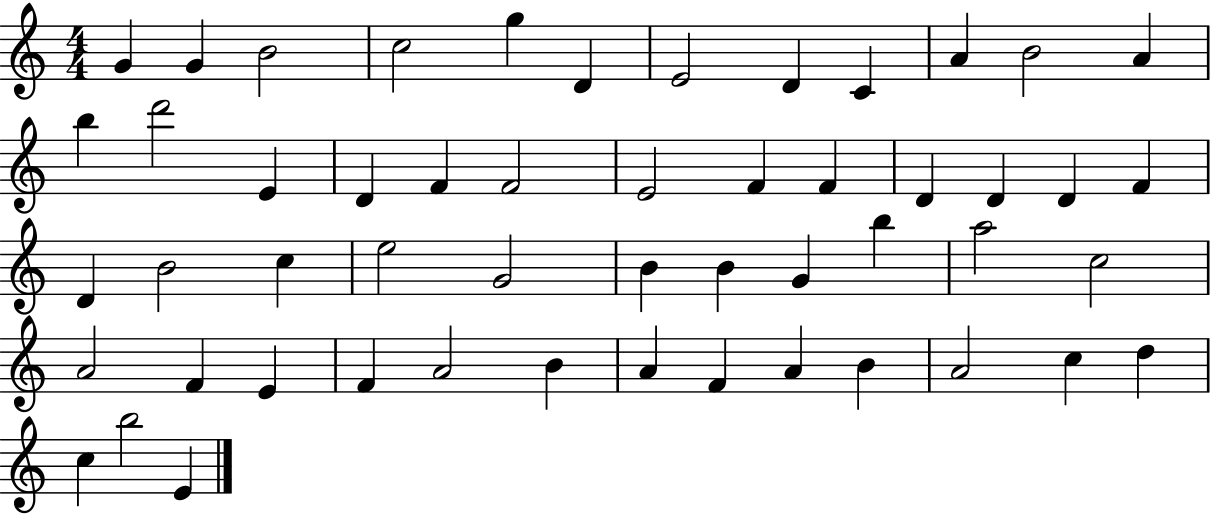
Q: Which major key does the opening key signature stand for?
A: C major